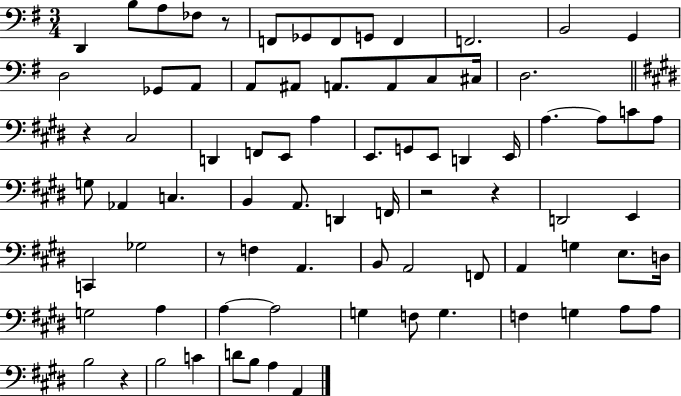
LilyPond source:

{
  \clef bass
  \numericTimeSignature
  \time 3/4
  \key g \major
  d,4 b8 a8 fes8 r8 | f,8 ges,8 f,8 g,8 f,4 | f,2. | b,2 g,4 | \break d2 ges,8 a,8 | a,8 ais,8 a,8. a,8 c8 cis16 | d2. | \bar "||" \break \key e \major r4 cis2 | d,4 f,8 e,8 a4 | e,8. g,8 e,8 d,4 e,16 | a4.~ a8 c'8 a8 | \break g8 aes,4 c4. | b,4 a,8. d,4 f,16 | r2 r4 | d,2 e,4 | \break c,4 ges2 | r8 f4 a,4. | b,8 a,2 f,8 | a,4 g4 e8. d16 | \break g2 a4 | a4~ a2 | g4 f8 g4. | f4 g4 a8 a8 | \break b2 r4 | b2 c'4 | d'8 b8 a4 a,4 | \bar "|."
}